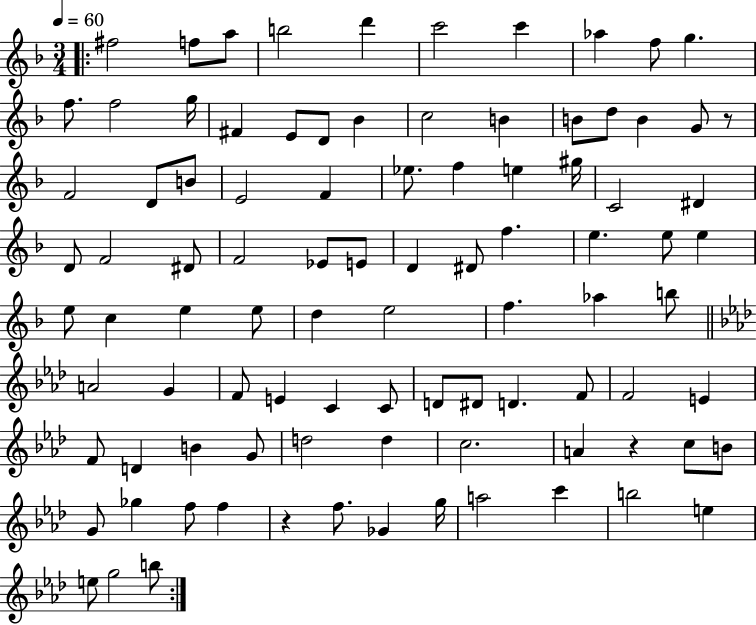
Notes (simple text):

F#5/h F5/e A5/e B5/h D6/q C6/h C6/q Ab5/q F5/e G5/q. F5/e. F5/h G5/s F#4/q E4/e D4/e Bb4/q C5/h B4/q B4/e D5/e B4/q G4/e R/e F4/h D4/e B4/e E4/h F4/q Eb5/e. F5/q E5/q G#5/s C4/h D#4/q D4/e F4/h D#4/e F4/h Eb4/e E4/e D4/q D#4/e F5/q. E5/q. E5/e E5/q E5/e C5/q E5/q E5/e D5/q E5/h F5/q. Ab5/q B5/e A4/h G4/q F4/e E4/q C4/q C4/e D4/e D#4/e D4/q. F4/e F4/h E4/q F4/e D4/q B4/q G4/e D5/h D5/q C5/h. A4/q R/q C5/e B4/e G4/e Gb5/q F5/e F5/q R/q F5/e. Gb4/q G5/s A5/h C6/q B5/h E5/q E5/e G5/h B5/e